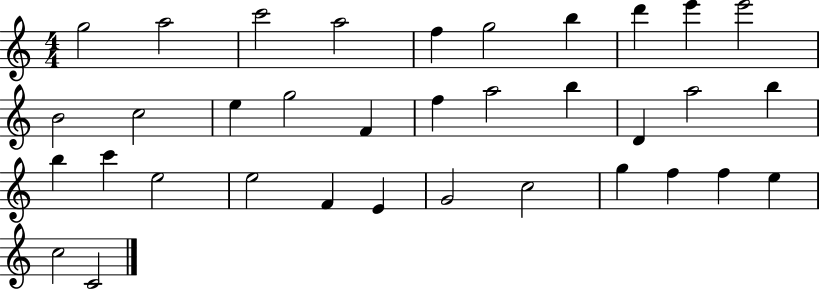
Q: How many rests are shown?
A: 0